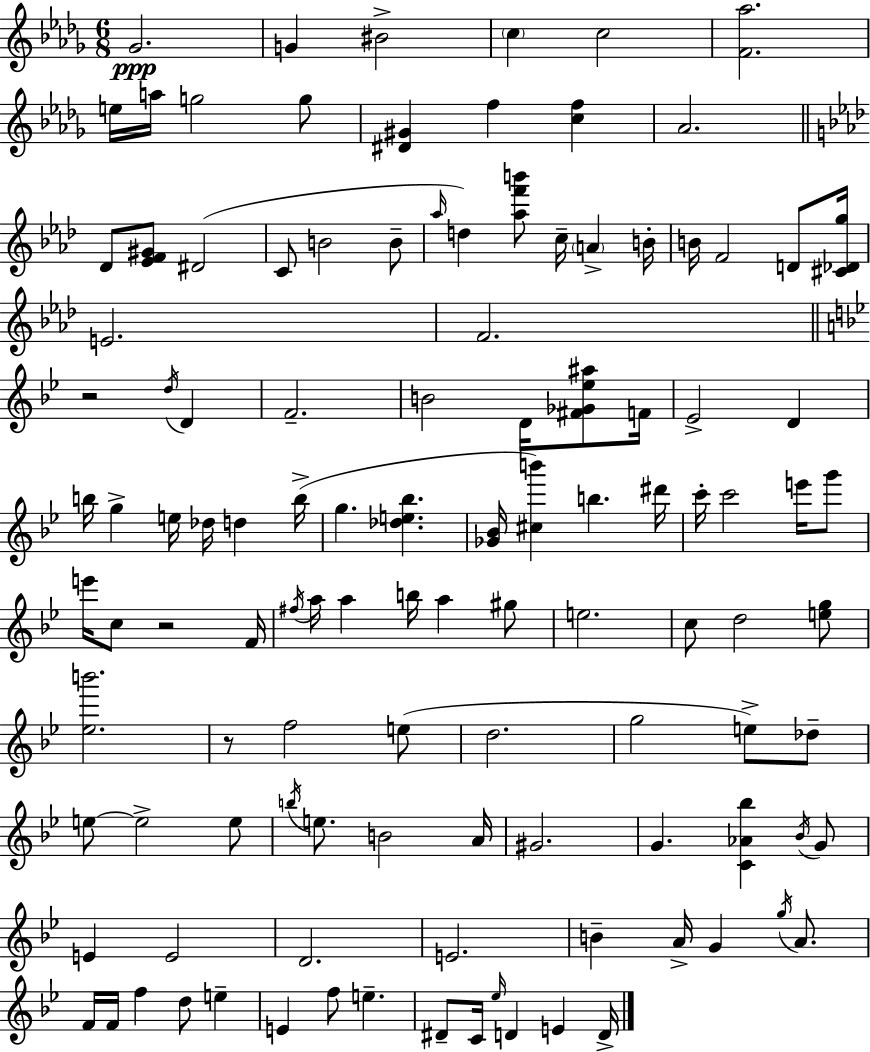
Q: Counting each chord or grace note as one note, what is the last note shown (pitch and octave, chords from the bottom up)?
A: D4